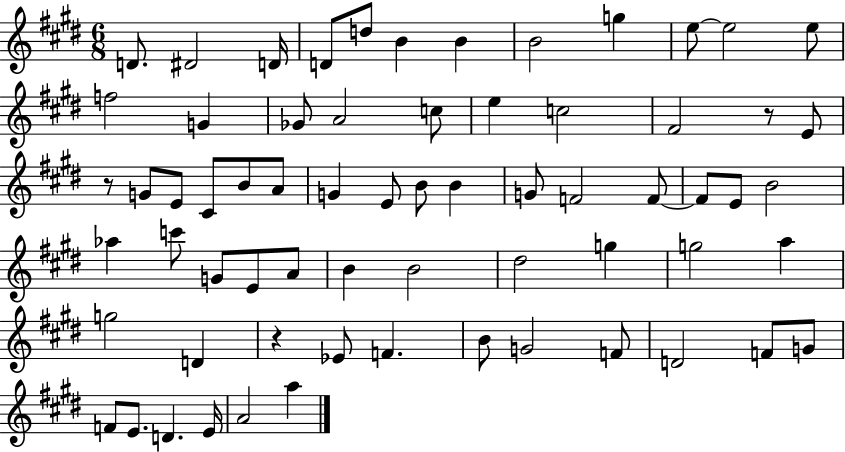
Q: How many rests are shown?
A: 3